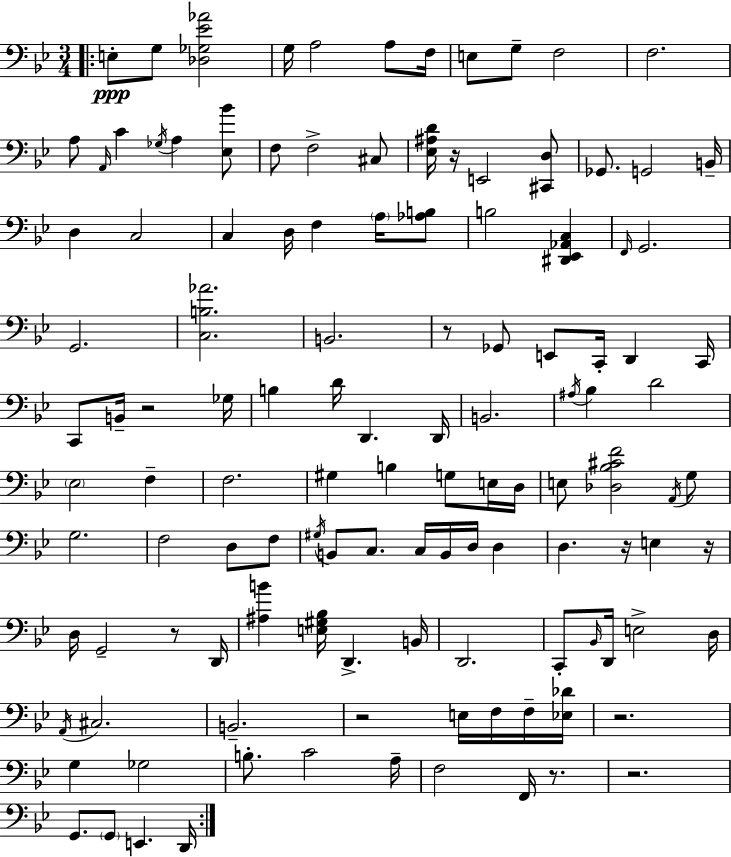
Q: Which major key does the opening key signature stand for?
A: Bb major